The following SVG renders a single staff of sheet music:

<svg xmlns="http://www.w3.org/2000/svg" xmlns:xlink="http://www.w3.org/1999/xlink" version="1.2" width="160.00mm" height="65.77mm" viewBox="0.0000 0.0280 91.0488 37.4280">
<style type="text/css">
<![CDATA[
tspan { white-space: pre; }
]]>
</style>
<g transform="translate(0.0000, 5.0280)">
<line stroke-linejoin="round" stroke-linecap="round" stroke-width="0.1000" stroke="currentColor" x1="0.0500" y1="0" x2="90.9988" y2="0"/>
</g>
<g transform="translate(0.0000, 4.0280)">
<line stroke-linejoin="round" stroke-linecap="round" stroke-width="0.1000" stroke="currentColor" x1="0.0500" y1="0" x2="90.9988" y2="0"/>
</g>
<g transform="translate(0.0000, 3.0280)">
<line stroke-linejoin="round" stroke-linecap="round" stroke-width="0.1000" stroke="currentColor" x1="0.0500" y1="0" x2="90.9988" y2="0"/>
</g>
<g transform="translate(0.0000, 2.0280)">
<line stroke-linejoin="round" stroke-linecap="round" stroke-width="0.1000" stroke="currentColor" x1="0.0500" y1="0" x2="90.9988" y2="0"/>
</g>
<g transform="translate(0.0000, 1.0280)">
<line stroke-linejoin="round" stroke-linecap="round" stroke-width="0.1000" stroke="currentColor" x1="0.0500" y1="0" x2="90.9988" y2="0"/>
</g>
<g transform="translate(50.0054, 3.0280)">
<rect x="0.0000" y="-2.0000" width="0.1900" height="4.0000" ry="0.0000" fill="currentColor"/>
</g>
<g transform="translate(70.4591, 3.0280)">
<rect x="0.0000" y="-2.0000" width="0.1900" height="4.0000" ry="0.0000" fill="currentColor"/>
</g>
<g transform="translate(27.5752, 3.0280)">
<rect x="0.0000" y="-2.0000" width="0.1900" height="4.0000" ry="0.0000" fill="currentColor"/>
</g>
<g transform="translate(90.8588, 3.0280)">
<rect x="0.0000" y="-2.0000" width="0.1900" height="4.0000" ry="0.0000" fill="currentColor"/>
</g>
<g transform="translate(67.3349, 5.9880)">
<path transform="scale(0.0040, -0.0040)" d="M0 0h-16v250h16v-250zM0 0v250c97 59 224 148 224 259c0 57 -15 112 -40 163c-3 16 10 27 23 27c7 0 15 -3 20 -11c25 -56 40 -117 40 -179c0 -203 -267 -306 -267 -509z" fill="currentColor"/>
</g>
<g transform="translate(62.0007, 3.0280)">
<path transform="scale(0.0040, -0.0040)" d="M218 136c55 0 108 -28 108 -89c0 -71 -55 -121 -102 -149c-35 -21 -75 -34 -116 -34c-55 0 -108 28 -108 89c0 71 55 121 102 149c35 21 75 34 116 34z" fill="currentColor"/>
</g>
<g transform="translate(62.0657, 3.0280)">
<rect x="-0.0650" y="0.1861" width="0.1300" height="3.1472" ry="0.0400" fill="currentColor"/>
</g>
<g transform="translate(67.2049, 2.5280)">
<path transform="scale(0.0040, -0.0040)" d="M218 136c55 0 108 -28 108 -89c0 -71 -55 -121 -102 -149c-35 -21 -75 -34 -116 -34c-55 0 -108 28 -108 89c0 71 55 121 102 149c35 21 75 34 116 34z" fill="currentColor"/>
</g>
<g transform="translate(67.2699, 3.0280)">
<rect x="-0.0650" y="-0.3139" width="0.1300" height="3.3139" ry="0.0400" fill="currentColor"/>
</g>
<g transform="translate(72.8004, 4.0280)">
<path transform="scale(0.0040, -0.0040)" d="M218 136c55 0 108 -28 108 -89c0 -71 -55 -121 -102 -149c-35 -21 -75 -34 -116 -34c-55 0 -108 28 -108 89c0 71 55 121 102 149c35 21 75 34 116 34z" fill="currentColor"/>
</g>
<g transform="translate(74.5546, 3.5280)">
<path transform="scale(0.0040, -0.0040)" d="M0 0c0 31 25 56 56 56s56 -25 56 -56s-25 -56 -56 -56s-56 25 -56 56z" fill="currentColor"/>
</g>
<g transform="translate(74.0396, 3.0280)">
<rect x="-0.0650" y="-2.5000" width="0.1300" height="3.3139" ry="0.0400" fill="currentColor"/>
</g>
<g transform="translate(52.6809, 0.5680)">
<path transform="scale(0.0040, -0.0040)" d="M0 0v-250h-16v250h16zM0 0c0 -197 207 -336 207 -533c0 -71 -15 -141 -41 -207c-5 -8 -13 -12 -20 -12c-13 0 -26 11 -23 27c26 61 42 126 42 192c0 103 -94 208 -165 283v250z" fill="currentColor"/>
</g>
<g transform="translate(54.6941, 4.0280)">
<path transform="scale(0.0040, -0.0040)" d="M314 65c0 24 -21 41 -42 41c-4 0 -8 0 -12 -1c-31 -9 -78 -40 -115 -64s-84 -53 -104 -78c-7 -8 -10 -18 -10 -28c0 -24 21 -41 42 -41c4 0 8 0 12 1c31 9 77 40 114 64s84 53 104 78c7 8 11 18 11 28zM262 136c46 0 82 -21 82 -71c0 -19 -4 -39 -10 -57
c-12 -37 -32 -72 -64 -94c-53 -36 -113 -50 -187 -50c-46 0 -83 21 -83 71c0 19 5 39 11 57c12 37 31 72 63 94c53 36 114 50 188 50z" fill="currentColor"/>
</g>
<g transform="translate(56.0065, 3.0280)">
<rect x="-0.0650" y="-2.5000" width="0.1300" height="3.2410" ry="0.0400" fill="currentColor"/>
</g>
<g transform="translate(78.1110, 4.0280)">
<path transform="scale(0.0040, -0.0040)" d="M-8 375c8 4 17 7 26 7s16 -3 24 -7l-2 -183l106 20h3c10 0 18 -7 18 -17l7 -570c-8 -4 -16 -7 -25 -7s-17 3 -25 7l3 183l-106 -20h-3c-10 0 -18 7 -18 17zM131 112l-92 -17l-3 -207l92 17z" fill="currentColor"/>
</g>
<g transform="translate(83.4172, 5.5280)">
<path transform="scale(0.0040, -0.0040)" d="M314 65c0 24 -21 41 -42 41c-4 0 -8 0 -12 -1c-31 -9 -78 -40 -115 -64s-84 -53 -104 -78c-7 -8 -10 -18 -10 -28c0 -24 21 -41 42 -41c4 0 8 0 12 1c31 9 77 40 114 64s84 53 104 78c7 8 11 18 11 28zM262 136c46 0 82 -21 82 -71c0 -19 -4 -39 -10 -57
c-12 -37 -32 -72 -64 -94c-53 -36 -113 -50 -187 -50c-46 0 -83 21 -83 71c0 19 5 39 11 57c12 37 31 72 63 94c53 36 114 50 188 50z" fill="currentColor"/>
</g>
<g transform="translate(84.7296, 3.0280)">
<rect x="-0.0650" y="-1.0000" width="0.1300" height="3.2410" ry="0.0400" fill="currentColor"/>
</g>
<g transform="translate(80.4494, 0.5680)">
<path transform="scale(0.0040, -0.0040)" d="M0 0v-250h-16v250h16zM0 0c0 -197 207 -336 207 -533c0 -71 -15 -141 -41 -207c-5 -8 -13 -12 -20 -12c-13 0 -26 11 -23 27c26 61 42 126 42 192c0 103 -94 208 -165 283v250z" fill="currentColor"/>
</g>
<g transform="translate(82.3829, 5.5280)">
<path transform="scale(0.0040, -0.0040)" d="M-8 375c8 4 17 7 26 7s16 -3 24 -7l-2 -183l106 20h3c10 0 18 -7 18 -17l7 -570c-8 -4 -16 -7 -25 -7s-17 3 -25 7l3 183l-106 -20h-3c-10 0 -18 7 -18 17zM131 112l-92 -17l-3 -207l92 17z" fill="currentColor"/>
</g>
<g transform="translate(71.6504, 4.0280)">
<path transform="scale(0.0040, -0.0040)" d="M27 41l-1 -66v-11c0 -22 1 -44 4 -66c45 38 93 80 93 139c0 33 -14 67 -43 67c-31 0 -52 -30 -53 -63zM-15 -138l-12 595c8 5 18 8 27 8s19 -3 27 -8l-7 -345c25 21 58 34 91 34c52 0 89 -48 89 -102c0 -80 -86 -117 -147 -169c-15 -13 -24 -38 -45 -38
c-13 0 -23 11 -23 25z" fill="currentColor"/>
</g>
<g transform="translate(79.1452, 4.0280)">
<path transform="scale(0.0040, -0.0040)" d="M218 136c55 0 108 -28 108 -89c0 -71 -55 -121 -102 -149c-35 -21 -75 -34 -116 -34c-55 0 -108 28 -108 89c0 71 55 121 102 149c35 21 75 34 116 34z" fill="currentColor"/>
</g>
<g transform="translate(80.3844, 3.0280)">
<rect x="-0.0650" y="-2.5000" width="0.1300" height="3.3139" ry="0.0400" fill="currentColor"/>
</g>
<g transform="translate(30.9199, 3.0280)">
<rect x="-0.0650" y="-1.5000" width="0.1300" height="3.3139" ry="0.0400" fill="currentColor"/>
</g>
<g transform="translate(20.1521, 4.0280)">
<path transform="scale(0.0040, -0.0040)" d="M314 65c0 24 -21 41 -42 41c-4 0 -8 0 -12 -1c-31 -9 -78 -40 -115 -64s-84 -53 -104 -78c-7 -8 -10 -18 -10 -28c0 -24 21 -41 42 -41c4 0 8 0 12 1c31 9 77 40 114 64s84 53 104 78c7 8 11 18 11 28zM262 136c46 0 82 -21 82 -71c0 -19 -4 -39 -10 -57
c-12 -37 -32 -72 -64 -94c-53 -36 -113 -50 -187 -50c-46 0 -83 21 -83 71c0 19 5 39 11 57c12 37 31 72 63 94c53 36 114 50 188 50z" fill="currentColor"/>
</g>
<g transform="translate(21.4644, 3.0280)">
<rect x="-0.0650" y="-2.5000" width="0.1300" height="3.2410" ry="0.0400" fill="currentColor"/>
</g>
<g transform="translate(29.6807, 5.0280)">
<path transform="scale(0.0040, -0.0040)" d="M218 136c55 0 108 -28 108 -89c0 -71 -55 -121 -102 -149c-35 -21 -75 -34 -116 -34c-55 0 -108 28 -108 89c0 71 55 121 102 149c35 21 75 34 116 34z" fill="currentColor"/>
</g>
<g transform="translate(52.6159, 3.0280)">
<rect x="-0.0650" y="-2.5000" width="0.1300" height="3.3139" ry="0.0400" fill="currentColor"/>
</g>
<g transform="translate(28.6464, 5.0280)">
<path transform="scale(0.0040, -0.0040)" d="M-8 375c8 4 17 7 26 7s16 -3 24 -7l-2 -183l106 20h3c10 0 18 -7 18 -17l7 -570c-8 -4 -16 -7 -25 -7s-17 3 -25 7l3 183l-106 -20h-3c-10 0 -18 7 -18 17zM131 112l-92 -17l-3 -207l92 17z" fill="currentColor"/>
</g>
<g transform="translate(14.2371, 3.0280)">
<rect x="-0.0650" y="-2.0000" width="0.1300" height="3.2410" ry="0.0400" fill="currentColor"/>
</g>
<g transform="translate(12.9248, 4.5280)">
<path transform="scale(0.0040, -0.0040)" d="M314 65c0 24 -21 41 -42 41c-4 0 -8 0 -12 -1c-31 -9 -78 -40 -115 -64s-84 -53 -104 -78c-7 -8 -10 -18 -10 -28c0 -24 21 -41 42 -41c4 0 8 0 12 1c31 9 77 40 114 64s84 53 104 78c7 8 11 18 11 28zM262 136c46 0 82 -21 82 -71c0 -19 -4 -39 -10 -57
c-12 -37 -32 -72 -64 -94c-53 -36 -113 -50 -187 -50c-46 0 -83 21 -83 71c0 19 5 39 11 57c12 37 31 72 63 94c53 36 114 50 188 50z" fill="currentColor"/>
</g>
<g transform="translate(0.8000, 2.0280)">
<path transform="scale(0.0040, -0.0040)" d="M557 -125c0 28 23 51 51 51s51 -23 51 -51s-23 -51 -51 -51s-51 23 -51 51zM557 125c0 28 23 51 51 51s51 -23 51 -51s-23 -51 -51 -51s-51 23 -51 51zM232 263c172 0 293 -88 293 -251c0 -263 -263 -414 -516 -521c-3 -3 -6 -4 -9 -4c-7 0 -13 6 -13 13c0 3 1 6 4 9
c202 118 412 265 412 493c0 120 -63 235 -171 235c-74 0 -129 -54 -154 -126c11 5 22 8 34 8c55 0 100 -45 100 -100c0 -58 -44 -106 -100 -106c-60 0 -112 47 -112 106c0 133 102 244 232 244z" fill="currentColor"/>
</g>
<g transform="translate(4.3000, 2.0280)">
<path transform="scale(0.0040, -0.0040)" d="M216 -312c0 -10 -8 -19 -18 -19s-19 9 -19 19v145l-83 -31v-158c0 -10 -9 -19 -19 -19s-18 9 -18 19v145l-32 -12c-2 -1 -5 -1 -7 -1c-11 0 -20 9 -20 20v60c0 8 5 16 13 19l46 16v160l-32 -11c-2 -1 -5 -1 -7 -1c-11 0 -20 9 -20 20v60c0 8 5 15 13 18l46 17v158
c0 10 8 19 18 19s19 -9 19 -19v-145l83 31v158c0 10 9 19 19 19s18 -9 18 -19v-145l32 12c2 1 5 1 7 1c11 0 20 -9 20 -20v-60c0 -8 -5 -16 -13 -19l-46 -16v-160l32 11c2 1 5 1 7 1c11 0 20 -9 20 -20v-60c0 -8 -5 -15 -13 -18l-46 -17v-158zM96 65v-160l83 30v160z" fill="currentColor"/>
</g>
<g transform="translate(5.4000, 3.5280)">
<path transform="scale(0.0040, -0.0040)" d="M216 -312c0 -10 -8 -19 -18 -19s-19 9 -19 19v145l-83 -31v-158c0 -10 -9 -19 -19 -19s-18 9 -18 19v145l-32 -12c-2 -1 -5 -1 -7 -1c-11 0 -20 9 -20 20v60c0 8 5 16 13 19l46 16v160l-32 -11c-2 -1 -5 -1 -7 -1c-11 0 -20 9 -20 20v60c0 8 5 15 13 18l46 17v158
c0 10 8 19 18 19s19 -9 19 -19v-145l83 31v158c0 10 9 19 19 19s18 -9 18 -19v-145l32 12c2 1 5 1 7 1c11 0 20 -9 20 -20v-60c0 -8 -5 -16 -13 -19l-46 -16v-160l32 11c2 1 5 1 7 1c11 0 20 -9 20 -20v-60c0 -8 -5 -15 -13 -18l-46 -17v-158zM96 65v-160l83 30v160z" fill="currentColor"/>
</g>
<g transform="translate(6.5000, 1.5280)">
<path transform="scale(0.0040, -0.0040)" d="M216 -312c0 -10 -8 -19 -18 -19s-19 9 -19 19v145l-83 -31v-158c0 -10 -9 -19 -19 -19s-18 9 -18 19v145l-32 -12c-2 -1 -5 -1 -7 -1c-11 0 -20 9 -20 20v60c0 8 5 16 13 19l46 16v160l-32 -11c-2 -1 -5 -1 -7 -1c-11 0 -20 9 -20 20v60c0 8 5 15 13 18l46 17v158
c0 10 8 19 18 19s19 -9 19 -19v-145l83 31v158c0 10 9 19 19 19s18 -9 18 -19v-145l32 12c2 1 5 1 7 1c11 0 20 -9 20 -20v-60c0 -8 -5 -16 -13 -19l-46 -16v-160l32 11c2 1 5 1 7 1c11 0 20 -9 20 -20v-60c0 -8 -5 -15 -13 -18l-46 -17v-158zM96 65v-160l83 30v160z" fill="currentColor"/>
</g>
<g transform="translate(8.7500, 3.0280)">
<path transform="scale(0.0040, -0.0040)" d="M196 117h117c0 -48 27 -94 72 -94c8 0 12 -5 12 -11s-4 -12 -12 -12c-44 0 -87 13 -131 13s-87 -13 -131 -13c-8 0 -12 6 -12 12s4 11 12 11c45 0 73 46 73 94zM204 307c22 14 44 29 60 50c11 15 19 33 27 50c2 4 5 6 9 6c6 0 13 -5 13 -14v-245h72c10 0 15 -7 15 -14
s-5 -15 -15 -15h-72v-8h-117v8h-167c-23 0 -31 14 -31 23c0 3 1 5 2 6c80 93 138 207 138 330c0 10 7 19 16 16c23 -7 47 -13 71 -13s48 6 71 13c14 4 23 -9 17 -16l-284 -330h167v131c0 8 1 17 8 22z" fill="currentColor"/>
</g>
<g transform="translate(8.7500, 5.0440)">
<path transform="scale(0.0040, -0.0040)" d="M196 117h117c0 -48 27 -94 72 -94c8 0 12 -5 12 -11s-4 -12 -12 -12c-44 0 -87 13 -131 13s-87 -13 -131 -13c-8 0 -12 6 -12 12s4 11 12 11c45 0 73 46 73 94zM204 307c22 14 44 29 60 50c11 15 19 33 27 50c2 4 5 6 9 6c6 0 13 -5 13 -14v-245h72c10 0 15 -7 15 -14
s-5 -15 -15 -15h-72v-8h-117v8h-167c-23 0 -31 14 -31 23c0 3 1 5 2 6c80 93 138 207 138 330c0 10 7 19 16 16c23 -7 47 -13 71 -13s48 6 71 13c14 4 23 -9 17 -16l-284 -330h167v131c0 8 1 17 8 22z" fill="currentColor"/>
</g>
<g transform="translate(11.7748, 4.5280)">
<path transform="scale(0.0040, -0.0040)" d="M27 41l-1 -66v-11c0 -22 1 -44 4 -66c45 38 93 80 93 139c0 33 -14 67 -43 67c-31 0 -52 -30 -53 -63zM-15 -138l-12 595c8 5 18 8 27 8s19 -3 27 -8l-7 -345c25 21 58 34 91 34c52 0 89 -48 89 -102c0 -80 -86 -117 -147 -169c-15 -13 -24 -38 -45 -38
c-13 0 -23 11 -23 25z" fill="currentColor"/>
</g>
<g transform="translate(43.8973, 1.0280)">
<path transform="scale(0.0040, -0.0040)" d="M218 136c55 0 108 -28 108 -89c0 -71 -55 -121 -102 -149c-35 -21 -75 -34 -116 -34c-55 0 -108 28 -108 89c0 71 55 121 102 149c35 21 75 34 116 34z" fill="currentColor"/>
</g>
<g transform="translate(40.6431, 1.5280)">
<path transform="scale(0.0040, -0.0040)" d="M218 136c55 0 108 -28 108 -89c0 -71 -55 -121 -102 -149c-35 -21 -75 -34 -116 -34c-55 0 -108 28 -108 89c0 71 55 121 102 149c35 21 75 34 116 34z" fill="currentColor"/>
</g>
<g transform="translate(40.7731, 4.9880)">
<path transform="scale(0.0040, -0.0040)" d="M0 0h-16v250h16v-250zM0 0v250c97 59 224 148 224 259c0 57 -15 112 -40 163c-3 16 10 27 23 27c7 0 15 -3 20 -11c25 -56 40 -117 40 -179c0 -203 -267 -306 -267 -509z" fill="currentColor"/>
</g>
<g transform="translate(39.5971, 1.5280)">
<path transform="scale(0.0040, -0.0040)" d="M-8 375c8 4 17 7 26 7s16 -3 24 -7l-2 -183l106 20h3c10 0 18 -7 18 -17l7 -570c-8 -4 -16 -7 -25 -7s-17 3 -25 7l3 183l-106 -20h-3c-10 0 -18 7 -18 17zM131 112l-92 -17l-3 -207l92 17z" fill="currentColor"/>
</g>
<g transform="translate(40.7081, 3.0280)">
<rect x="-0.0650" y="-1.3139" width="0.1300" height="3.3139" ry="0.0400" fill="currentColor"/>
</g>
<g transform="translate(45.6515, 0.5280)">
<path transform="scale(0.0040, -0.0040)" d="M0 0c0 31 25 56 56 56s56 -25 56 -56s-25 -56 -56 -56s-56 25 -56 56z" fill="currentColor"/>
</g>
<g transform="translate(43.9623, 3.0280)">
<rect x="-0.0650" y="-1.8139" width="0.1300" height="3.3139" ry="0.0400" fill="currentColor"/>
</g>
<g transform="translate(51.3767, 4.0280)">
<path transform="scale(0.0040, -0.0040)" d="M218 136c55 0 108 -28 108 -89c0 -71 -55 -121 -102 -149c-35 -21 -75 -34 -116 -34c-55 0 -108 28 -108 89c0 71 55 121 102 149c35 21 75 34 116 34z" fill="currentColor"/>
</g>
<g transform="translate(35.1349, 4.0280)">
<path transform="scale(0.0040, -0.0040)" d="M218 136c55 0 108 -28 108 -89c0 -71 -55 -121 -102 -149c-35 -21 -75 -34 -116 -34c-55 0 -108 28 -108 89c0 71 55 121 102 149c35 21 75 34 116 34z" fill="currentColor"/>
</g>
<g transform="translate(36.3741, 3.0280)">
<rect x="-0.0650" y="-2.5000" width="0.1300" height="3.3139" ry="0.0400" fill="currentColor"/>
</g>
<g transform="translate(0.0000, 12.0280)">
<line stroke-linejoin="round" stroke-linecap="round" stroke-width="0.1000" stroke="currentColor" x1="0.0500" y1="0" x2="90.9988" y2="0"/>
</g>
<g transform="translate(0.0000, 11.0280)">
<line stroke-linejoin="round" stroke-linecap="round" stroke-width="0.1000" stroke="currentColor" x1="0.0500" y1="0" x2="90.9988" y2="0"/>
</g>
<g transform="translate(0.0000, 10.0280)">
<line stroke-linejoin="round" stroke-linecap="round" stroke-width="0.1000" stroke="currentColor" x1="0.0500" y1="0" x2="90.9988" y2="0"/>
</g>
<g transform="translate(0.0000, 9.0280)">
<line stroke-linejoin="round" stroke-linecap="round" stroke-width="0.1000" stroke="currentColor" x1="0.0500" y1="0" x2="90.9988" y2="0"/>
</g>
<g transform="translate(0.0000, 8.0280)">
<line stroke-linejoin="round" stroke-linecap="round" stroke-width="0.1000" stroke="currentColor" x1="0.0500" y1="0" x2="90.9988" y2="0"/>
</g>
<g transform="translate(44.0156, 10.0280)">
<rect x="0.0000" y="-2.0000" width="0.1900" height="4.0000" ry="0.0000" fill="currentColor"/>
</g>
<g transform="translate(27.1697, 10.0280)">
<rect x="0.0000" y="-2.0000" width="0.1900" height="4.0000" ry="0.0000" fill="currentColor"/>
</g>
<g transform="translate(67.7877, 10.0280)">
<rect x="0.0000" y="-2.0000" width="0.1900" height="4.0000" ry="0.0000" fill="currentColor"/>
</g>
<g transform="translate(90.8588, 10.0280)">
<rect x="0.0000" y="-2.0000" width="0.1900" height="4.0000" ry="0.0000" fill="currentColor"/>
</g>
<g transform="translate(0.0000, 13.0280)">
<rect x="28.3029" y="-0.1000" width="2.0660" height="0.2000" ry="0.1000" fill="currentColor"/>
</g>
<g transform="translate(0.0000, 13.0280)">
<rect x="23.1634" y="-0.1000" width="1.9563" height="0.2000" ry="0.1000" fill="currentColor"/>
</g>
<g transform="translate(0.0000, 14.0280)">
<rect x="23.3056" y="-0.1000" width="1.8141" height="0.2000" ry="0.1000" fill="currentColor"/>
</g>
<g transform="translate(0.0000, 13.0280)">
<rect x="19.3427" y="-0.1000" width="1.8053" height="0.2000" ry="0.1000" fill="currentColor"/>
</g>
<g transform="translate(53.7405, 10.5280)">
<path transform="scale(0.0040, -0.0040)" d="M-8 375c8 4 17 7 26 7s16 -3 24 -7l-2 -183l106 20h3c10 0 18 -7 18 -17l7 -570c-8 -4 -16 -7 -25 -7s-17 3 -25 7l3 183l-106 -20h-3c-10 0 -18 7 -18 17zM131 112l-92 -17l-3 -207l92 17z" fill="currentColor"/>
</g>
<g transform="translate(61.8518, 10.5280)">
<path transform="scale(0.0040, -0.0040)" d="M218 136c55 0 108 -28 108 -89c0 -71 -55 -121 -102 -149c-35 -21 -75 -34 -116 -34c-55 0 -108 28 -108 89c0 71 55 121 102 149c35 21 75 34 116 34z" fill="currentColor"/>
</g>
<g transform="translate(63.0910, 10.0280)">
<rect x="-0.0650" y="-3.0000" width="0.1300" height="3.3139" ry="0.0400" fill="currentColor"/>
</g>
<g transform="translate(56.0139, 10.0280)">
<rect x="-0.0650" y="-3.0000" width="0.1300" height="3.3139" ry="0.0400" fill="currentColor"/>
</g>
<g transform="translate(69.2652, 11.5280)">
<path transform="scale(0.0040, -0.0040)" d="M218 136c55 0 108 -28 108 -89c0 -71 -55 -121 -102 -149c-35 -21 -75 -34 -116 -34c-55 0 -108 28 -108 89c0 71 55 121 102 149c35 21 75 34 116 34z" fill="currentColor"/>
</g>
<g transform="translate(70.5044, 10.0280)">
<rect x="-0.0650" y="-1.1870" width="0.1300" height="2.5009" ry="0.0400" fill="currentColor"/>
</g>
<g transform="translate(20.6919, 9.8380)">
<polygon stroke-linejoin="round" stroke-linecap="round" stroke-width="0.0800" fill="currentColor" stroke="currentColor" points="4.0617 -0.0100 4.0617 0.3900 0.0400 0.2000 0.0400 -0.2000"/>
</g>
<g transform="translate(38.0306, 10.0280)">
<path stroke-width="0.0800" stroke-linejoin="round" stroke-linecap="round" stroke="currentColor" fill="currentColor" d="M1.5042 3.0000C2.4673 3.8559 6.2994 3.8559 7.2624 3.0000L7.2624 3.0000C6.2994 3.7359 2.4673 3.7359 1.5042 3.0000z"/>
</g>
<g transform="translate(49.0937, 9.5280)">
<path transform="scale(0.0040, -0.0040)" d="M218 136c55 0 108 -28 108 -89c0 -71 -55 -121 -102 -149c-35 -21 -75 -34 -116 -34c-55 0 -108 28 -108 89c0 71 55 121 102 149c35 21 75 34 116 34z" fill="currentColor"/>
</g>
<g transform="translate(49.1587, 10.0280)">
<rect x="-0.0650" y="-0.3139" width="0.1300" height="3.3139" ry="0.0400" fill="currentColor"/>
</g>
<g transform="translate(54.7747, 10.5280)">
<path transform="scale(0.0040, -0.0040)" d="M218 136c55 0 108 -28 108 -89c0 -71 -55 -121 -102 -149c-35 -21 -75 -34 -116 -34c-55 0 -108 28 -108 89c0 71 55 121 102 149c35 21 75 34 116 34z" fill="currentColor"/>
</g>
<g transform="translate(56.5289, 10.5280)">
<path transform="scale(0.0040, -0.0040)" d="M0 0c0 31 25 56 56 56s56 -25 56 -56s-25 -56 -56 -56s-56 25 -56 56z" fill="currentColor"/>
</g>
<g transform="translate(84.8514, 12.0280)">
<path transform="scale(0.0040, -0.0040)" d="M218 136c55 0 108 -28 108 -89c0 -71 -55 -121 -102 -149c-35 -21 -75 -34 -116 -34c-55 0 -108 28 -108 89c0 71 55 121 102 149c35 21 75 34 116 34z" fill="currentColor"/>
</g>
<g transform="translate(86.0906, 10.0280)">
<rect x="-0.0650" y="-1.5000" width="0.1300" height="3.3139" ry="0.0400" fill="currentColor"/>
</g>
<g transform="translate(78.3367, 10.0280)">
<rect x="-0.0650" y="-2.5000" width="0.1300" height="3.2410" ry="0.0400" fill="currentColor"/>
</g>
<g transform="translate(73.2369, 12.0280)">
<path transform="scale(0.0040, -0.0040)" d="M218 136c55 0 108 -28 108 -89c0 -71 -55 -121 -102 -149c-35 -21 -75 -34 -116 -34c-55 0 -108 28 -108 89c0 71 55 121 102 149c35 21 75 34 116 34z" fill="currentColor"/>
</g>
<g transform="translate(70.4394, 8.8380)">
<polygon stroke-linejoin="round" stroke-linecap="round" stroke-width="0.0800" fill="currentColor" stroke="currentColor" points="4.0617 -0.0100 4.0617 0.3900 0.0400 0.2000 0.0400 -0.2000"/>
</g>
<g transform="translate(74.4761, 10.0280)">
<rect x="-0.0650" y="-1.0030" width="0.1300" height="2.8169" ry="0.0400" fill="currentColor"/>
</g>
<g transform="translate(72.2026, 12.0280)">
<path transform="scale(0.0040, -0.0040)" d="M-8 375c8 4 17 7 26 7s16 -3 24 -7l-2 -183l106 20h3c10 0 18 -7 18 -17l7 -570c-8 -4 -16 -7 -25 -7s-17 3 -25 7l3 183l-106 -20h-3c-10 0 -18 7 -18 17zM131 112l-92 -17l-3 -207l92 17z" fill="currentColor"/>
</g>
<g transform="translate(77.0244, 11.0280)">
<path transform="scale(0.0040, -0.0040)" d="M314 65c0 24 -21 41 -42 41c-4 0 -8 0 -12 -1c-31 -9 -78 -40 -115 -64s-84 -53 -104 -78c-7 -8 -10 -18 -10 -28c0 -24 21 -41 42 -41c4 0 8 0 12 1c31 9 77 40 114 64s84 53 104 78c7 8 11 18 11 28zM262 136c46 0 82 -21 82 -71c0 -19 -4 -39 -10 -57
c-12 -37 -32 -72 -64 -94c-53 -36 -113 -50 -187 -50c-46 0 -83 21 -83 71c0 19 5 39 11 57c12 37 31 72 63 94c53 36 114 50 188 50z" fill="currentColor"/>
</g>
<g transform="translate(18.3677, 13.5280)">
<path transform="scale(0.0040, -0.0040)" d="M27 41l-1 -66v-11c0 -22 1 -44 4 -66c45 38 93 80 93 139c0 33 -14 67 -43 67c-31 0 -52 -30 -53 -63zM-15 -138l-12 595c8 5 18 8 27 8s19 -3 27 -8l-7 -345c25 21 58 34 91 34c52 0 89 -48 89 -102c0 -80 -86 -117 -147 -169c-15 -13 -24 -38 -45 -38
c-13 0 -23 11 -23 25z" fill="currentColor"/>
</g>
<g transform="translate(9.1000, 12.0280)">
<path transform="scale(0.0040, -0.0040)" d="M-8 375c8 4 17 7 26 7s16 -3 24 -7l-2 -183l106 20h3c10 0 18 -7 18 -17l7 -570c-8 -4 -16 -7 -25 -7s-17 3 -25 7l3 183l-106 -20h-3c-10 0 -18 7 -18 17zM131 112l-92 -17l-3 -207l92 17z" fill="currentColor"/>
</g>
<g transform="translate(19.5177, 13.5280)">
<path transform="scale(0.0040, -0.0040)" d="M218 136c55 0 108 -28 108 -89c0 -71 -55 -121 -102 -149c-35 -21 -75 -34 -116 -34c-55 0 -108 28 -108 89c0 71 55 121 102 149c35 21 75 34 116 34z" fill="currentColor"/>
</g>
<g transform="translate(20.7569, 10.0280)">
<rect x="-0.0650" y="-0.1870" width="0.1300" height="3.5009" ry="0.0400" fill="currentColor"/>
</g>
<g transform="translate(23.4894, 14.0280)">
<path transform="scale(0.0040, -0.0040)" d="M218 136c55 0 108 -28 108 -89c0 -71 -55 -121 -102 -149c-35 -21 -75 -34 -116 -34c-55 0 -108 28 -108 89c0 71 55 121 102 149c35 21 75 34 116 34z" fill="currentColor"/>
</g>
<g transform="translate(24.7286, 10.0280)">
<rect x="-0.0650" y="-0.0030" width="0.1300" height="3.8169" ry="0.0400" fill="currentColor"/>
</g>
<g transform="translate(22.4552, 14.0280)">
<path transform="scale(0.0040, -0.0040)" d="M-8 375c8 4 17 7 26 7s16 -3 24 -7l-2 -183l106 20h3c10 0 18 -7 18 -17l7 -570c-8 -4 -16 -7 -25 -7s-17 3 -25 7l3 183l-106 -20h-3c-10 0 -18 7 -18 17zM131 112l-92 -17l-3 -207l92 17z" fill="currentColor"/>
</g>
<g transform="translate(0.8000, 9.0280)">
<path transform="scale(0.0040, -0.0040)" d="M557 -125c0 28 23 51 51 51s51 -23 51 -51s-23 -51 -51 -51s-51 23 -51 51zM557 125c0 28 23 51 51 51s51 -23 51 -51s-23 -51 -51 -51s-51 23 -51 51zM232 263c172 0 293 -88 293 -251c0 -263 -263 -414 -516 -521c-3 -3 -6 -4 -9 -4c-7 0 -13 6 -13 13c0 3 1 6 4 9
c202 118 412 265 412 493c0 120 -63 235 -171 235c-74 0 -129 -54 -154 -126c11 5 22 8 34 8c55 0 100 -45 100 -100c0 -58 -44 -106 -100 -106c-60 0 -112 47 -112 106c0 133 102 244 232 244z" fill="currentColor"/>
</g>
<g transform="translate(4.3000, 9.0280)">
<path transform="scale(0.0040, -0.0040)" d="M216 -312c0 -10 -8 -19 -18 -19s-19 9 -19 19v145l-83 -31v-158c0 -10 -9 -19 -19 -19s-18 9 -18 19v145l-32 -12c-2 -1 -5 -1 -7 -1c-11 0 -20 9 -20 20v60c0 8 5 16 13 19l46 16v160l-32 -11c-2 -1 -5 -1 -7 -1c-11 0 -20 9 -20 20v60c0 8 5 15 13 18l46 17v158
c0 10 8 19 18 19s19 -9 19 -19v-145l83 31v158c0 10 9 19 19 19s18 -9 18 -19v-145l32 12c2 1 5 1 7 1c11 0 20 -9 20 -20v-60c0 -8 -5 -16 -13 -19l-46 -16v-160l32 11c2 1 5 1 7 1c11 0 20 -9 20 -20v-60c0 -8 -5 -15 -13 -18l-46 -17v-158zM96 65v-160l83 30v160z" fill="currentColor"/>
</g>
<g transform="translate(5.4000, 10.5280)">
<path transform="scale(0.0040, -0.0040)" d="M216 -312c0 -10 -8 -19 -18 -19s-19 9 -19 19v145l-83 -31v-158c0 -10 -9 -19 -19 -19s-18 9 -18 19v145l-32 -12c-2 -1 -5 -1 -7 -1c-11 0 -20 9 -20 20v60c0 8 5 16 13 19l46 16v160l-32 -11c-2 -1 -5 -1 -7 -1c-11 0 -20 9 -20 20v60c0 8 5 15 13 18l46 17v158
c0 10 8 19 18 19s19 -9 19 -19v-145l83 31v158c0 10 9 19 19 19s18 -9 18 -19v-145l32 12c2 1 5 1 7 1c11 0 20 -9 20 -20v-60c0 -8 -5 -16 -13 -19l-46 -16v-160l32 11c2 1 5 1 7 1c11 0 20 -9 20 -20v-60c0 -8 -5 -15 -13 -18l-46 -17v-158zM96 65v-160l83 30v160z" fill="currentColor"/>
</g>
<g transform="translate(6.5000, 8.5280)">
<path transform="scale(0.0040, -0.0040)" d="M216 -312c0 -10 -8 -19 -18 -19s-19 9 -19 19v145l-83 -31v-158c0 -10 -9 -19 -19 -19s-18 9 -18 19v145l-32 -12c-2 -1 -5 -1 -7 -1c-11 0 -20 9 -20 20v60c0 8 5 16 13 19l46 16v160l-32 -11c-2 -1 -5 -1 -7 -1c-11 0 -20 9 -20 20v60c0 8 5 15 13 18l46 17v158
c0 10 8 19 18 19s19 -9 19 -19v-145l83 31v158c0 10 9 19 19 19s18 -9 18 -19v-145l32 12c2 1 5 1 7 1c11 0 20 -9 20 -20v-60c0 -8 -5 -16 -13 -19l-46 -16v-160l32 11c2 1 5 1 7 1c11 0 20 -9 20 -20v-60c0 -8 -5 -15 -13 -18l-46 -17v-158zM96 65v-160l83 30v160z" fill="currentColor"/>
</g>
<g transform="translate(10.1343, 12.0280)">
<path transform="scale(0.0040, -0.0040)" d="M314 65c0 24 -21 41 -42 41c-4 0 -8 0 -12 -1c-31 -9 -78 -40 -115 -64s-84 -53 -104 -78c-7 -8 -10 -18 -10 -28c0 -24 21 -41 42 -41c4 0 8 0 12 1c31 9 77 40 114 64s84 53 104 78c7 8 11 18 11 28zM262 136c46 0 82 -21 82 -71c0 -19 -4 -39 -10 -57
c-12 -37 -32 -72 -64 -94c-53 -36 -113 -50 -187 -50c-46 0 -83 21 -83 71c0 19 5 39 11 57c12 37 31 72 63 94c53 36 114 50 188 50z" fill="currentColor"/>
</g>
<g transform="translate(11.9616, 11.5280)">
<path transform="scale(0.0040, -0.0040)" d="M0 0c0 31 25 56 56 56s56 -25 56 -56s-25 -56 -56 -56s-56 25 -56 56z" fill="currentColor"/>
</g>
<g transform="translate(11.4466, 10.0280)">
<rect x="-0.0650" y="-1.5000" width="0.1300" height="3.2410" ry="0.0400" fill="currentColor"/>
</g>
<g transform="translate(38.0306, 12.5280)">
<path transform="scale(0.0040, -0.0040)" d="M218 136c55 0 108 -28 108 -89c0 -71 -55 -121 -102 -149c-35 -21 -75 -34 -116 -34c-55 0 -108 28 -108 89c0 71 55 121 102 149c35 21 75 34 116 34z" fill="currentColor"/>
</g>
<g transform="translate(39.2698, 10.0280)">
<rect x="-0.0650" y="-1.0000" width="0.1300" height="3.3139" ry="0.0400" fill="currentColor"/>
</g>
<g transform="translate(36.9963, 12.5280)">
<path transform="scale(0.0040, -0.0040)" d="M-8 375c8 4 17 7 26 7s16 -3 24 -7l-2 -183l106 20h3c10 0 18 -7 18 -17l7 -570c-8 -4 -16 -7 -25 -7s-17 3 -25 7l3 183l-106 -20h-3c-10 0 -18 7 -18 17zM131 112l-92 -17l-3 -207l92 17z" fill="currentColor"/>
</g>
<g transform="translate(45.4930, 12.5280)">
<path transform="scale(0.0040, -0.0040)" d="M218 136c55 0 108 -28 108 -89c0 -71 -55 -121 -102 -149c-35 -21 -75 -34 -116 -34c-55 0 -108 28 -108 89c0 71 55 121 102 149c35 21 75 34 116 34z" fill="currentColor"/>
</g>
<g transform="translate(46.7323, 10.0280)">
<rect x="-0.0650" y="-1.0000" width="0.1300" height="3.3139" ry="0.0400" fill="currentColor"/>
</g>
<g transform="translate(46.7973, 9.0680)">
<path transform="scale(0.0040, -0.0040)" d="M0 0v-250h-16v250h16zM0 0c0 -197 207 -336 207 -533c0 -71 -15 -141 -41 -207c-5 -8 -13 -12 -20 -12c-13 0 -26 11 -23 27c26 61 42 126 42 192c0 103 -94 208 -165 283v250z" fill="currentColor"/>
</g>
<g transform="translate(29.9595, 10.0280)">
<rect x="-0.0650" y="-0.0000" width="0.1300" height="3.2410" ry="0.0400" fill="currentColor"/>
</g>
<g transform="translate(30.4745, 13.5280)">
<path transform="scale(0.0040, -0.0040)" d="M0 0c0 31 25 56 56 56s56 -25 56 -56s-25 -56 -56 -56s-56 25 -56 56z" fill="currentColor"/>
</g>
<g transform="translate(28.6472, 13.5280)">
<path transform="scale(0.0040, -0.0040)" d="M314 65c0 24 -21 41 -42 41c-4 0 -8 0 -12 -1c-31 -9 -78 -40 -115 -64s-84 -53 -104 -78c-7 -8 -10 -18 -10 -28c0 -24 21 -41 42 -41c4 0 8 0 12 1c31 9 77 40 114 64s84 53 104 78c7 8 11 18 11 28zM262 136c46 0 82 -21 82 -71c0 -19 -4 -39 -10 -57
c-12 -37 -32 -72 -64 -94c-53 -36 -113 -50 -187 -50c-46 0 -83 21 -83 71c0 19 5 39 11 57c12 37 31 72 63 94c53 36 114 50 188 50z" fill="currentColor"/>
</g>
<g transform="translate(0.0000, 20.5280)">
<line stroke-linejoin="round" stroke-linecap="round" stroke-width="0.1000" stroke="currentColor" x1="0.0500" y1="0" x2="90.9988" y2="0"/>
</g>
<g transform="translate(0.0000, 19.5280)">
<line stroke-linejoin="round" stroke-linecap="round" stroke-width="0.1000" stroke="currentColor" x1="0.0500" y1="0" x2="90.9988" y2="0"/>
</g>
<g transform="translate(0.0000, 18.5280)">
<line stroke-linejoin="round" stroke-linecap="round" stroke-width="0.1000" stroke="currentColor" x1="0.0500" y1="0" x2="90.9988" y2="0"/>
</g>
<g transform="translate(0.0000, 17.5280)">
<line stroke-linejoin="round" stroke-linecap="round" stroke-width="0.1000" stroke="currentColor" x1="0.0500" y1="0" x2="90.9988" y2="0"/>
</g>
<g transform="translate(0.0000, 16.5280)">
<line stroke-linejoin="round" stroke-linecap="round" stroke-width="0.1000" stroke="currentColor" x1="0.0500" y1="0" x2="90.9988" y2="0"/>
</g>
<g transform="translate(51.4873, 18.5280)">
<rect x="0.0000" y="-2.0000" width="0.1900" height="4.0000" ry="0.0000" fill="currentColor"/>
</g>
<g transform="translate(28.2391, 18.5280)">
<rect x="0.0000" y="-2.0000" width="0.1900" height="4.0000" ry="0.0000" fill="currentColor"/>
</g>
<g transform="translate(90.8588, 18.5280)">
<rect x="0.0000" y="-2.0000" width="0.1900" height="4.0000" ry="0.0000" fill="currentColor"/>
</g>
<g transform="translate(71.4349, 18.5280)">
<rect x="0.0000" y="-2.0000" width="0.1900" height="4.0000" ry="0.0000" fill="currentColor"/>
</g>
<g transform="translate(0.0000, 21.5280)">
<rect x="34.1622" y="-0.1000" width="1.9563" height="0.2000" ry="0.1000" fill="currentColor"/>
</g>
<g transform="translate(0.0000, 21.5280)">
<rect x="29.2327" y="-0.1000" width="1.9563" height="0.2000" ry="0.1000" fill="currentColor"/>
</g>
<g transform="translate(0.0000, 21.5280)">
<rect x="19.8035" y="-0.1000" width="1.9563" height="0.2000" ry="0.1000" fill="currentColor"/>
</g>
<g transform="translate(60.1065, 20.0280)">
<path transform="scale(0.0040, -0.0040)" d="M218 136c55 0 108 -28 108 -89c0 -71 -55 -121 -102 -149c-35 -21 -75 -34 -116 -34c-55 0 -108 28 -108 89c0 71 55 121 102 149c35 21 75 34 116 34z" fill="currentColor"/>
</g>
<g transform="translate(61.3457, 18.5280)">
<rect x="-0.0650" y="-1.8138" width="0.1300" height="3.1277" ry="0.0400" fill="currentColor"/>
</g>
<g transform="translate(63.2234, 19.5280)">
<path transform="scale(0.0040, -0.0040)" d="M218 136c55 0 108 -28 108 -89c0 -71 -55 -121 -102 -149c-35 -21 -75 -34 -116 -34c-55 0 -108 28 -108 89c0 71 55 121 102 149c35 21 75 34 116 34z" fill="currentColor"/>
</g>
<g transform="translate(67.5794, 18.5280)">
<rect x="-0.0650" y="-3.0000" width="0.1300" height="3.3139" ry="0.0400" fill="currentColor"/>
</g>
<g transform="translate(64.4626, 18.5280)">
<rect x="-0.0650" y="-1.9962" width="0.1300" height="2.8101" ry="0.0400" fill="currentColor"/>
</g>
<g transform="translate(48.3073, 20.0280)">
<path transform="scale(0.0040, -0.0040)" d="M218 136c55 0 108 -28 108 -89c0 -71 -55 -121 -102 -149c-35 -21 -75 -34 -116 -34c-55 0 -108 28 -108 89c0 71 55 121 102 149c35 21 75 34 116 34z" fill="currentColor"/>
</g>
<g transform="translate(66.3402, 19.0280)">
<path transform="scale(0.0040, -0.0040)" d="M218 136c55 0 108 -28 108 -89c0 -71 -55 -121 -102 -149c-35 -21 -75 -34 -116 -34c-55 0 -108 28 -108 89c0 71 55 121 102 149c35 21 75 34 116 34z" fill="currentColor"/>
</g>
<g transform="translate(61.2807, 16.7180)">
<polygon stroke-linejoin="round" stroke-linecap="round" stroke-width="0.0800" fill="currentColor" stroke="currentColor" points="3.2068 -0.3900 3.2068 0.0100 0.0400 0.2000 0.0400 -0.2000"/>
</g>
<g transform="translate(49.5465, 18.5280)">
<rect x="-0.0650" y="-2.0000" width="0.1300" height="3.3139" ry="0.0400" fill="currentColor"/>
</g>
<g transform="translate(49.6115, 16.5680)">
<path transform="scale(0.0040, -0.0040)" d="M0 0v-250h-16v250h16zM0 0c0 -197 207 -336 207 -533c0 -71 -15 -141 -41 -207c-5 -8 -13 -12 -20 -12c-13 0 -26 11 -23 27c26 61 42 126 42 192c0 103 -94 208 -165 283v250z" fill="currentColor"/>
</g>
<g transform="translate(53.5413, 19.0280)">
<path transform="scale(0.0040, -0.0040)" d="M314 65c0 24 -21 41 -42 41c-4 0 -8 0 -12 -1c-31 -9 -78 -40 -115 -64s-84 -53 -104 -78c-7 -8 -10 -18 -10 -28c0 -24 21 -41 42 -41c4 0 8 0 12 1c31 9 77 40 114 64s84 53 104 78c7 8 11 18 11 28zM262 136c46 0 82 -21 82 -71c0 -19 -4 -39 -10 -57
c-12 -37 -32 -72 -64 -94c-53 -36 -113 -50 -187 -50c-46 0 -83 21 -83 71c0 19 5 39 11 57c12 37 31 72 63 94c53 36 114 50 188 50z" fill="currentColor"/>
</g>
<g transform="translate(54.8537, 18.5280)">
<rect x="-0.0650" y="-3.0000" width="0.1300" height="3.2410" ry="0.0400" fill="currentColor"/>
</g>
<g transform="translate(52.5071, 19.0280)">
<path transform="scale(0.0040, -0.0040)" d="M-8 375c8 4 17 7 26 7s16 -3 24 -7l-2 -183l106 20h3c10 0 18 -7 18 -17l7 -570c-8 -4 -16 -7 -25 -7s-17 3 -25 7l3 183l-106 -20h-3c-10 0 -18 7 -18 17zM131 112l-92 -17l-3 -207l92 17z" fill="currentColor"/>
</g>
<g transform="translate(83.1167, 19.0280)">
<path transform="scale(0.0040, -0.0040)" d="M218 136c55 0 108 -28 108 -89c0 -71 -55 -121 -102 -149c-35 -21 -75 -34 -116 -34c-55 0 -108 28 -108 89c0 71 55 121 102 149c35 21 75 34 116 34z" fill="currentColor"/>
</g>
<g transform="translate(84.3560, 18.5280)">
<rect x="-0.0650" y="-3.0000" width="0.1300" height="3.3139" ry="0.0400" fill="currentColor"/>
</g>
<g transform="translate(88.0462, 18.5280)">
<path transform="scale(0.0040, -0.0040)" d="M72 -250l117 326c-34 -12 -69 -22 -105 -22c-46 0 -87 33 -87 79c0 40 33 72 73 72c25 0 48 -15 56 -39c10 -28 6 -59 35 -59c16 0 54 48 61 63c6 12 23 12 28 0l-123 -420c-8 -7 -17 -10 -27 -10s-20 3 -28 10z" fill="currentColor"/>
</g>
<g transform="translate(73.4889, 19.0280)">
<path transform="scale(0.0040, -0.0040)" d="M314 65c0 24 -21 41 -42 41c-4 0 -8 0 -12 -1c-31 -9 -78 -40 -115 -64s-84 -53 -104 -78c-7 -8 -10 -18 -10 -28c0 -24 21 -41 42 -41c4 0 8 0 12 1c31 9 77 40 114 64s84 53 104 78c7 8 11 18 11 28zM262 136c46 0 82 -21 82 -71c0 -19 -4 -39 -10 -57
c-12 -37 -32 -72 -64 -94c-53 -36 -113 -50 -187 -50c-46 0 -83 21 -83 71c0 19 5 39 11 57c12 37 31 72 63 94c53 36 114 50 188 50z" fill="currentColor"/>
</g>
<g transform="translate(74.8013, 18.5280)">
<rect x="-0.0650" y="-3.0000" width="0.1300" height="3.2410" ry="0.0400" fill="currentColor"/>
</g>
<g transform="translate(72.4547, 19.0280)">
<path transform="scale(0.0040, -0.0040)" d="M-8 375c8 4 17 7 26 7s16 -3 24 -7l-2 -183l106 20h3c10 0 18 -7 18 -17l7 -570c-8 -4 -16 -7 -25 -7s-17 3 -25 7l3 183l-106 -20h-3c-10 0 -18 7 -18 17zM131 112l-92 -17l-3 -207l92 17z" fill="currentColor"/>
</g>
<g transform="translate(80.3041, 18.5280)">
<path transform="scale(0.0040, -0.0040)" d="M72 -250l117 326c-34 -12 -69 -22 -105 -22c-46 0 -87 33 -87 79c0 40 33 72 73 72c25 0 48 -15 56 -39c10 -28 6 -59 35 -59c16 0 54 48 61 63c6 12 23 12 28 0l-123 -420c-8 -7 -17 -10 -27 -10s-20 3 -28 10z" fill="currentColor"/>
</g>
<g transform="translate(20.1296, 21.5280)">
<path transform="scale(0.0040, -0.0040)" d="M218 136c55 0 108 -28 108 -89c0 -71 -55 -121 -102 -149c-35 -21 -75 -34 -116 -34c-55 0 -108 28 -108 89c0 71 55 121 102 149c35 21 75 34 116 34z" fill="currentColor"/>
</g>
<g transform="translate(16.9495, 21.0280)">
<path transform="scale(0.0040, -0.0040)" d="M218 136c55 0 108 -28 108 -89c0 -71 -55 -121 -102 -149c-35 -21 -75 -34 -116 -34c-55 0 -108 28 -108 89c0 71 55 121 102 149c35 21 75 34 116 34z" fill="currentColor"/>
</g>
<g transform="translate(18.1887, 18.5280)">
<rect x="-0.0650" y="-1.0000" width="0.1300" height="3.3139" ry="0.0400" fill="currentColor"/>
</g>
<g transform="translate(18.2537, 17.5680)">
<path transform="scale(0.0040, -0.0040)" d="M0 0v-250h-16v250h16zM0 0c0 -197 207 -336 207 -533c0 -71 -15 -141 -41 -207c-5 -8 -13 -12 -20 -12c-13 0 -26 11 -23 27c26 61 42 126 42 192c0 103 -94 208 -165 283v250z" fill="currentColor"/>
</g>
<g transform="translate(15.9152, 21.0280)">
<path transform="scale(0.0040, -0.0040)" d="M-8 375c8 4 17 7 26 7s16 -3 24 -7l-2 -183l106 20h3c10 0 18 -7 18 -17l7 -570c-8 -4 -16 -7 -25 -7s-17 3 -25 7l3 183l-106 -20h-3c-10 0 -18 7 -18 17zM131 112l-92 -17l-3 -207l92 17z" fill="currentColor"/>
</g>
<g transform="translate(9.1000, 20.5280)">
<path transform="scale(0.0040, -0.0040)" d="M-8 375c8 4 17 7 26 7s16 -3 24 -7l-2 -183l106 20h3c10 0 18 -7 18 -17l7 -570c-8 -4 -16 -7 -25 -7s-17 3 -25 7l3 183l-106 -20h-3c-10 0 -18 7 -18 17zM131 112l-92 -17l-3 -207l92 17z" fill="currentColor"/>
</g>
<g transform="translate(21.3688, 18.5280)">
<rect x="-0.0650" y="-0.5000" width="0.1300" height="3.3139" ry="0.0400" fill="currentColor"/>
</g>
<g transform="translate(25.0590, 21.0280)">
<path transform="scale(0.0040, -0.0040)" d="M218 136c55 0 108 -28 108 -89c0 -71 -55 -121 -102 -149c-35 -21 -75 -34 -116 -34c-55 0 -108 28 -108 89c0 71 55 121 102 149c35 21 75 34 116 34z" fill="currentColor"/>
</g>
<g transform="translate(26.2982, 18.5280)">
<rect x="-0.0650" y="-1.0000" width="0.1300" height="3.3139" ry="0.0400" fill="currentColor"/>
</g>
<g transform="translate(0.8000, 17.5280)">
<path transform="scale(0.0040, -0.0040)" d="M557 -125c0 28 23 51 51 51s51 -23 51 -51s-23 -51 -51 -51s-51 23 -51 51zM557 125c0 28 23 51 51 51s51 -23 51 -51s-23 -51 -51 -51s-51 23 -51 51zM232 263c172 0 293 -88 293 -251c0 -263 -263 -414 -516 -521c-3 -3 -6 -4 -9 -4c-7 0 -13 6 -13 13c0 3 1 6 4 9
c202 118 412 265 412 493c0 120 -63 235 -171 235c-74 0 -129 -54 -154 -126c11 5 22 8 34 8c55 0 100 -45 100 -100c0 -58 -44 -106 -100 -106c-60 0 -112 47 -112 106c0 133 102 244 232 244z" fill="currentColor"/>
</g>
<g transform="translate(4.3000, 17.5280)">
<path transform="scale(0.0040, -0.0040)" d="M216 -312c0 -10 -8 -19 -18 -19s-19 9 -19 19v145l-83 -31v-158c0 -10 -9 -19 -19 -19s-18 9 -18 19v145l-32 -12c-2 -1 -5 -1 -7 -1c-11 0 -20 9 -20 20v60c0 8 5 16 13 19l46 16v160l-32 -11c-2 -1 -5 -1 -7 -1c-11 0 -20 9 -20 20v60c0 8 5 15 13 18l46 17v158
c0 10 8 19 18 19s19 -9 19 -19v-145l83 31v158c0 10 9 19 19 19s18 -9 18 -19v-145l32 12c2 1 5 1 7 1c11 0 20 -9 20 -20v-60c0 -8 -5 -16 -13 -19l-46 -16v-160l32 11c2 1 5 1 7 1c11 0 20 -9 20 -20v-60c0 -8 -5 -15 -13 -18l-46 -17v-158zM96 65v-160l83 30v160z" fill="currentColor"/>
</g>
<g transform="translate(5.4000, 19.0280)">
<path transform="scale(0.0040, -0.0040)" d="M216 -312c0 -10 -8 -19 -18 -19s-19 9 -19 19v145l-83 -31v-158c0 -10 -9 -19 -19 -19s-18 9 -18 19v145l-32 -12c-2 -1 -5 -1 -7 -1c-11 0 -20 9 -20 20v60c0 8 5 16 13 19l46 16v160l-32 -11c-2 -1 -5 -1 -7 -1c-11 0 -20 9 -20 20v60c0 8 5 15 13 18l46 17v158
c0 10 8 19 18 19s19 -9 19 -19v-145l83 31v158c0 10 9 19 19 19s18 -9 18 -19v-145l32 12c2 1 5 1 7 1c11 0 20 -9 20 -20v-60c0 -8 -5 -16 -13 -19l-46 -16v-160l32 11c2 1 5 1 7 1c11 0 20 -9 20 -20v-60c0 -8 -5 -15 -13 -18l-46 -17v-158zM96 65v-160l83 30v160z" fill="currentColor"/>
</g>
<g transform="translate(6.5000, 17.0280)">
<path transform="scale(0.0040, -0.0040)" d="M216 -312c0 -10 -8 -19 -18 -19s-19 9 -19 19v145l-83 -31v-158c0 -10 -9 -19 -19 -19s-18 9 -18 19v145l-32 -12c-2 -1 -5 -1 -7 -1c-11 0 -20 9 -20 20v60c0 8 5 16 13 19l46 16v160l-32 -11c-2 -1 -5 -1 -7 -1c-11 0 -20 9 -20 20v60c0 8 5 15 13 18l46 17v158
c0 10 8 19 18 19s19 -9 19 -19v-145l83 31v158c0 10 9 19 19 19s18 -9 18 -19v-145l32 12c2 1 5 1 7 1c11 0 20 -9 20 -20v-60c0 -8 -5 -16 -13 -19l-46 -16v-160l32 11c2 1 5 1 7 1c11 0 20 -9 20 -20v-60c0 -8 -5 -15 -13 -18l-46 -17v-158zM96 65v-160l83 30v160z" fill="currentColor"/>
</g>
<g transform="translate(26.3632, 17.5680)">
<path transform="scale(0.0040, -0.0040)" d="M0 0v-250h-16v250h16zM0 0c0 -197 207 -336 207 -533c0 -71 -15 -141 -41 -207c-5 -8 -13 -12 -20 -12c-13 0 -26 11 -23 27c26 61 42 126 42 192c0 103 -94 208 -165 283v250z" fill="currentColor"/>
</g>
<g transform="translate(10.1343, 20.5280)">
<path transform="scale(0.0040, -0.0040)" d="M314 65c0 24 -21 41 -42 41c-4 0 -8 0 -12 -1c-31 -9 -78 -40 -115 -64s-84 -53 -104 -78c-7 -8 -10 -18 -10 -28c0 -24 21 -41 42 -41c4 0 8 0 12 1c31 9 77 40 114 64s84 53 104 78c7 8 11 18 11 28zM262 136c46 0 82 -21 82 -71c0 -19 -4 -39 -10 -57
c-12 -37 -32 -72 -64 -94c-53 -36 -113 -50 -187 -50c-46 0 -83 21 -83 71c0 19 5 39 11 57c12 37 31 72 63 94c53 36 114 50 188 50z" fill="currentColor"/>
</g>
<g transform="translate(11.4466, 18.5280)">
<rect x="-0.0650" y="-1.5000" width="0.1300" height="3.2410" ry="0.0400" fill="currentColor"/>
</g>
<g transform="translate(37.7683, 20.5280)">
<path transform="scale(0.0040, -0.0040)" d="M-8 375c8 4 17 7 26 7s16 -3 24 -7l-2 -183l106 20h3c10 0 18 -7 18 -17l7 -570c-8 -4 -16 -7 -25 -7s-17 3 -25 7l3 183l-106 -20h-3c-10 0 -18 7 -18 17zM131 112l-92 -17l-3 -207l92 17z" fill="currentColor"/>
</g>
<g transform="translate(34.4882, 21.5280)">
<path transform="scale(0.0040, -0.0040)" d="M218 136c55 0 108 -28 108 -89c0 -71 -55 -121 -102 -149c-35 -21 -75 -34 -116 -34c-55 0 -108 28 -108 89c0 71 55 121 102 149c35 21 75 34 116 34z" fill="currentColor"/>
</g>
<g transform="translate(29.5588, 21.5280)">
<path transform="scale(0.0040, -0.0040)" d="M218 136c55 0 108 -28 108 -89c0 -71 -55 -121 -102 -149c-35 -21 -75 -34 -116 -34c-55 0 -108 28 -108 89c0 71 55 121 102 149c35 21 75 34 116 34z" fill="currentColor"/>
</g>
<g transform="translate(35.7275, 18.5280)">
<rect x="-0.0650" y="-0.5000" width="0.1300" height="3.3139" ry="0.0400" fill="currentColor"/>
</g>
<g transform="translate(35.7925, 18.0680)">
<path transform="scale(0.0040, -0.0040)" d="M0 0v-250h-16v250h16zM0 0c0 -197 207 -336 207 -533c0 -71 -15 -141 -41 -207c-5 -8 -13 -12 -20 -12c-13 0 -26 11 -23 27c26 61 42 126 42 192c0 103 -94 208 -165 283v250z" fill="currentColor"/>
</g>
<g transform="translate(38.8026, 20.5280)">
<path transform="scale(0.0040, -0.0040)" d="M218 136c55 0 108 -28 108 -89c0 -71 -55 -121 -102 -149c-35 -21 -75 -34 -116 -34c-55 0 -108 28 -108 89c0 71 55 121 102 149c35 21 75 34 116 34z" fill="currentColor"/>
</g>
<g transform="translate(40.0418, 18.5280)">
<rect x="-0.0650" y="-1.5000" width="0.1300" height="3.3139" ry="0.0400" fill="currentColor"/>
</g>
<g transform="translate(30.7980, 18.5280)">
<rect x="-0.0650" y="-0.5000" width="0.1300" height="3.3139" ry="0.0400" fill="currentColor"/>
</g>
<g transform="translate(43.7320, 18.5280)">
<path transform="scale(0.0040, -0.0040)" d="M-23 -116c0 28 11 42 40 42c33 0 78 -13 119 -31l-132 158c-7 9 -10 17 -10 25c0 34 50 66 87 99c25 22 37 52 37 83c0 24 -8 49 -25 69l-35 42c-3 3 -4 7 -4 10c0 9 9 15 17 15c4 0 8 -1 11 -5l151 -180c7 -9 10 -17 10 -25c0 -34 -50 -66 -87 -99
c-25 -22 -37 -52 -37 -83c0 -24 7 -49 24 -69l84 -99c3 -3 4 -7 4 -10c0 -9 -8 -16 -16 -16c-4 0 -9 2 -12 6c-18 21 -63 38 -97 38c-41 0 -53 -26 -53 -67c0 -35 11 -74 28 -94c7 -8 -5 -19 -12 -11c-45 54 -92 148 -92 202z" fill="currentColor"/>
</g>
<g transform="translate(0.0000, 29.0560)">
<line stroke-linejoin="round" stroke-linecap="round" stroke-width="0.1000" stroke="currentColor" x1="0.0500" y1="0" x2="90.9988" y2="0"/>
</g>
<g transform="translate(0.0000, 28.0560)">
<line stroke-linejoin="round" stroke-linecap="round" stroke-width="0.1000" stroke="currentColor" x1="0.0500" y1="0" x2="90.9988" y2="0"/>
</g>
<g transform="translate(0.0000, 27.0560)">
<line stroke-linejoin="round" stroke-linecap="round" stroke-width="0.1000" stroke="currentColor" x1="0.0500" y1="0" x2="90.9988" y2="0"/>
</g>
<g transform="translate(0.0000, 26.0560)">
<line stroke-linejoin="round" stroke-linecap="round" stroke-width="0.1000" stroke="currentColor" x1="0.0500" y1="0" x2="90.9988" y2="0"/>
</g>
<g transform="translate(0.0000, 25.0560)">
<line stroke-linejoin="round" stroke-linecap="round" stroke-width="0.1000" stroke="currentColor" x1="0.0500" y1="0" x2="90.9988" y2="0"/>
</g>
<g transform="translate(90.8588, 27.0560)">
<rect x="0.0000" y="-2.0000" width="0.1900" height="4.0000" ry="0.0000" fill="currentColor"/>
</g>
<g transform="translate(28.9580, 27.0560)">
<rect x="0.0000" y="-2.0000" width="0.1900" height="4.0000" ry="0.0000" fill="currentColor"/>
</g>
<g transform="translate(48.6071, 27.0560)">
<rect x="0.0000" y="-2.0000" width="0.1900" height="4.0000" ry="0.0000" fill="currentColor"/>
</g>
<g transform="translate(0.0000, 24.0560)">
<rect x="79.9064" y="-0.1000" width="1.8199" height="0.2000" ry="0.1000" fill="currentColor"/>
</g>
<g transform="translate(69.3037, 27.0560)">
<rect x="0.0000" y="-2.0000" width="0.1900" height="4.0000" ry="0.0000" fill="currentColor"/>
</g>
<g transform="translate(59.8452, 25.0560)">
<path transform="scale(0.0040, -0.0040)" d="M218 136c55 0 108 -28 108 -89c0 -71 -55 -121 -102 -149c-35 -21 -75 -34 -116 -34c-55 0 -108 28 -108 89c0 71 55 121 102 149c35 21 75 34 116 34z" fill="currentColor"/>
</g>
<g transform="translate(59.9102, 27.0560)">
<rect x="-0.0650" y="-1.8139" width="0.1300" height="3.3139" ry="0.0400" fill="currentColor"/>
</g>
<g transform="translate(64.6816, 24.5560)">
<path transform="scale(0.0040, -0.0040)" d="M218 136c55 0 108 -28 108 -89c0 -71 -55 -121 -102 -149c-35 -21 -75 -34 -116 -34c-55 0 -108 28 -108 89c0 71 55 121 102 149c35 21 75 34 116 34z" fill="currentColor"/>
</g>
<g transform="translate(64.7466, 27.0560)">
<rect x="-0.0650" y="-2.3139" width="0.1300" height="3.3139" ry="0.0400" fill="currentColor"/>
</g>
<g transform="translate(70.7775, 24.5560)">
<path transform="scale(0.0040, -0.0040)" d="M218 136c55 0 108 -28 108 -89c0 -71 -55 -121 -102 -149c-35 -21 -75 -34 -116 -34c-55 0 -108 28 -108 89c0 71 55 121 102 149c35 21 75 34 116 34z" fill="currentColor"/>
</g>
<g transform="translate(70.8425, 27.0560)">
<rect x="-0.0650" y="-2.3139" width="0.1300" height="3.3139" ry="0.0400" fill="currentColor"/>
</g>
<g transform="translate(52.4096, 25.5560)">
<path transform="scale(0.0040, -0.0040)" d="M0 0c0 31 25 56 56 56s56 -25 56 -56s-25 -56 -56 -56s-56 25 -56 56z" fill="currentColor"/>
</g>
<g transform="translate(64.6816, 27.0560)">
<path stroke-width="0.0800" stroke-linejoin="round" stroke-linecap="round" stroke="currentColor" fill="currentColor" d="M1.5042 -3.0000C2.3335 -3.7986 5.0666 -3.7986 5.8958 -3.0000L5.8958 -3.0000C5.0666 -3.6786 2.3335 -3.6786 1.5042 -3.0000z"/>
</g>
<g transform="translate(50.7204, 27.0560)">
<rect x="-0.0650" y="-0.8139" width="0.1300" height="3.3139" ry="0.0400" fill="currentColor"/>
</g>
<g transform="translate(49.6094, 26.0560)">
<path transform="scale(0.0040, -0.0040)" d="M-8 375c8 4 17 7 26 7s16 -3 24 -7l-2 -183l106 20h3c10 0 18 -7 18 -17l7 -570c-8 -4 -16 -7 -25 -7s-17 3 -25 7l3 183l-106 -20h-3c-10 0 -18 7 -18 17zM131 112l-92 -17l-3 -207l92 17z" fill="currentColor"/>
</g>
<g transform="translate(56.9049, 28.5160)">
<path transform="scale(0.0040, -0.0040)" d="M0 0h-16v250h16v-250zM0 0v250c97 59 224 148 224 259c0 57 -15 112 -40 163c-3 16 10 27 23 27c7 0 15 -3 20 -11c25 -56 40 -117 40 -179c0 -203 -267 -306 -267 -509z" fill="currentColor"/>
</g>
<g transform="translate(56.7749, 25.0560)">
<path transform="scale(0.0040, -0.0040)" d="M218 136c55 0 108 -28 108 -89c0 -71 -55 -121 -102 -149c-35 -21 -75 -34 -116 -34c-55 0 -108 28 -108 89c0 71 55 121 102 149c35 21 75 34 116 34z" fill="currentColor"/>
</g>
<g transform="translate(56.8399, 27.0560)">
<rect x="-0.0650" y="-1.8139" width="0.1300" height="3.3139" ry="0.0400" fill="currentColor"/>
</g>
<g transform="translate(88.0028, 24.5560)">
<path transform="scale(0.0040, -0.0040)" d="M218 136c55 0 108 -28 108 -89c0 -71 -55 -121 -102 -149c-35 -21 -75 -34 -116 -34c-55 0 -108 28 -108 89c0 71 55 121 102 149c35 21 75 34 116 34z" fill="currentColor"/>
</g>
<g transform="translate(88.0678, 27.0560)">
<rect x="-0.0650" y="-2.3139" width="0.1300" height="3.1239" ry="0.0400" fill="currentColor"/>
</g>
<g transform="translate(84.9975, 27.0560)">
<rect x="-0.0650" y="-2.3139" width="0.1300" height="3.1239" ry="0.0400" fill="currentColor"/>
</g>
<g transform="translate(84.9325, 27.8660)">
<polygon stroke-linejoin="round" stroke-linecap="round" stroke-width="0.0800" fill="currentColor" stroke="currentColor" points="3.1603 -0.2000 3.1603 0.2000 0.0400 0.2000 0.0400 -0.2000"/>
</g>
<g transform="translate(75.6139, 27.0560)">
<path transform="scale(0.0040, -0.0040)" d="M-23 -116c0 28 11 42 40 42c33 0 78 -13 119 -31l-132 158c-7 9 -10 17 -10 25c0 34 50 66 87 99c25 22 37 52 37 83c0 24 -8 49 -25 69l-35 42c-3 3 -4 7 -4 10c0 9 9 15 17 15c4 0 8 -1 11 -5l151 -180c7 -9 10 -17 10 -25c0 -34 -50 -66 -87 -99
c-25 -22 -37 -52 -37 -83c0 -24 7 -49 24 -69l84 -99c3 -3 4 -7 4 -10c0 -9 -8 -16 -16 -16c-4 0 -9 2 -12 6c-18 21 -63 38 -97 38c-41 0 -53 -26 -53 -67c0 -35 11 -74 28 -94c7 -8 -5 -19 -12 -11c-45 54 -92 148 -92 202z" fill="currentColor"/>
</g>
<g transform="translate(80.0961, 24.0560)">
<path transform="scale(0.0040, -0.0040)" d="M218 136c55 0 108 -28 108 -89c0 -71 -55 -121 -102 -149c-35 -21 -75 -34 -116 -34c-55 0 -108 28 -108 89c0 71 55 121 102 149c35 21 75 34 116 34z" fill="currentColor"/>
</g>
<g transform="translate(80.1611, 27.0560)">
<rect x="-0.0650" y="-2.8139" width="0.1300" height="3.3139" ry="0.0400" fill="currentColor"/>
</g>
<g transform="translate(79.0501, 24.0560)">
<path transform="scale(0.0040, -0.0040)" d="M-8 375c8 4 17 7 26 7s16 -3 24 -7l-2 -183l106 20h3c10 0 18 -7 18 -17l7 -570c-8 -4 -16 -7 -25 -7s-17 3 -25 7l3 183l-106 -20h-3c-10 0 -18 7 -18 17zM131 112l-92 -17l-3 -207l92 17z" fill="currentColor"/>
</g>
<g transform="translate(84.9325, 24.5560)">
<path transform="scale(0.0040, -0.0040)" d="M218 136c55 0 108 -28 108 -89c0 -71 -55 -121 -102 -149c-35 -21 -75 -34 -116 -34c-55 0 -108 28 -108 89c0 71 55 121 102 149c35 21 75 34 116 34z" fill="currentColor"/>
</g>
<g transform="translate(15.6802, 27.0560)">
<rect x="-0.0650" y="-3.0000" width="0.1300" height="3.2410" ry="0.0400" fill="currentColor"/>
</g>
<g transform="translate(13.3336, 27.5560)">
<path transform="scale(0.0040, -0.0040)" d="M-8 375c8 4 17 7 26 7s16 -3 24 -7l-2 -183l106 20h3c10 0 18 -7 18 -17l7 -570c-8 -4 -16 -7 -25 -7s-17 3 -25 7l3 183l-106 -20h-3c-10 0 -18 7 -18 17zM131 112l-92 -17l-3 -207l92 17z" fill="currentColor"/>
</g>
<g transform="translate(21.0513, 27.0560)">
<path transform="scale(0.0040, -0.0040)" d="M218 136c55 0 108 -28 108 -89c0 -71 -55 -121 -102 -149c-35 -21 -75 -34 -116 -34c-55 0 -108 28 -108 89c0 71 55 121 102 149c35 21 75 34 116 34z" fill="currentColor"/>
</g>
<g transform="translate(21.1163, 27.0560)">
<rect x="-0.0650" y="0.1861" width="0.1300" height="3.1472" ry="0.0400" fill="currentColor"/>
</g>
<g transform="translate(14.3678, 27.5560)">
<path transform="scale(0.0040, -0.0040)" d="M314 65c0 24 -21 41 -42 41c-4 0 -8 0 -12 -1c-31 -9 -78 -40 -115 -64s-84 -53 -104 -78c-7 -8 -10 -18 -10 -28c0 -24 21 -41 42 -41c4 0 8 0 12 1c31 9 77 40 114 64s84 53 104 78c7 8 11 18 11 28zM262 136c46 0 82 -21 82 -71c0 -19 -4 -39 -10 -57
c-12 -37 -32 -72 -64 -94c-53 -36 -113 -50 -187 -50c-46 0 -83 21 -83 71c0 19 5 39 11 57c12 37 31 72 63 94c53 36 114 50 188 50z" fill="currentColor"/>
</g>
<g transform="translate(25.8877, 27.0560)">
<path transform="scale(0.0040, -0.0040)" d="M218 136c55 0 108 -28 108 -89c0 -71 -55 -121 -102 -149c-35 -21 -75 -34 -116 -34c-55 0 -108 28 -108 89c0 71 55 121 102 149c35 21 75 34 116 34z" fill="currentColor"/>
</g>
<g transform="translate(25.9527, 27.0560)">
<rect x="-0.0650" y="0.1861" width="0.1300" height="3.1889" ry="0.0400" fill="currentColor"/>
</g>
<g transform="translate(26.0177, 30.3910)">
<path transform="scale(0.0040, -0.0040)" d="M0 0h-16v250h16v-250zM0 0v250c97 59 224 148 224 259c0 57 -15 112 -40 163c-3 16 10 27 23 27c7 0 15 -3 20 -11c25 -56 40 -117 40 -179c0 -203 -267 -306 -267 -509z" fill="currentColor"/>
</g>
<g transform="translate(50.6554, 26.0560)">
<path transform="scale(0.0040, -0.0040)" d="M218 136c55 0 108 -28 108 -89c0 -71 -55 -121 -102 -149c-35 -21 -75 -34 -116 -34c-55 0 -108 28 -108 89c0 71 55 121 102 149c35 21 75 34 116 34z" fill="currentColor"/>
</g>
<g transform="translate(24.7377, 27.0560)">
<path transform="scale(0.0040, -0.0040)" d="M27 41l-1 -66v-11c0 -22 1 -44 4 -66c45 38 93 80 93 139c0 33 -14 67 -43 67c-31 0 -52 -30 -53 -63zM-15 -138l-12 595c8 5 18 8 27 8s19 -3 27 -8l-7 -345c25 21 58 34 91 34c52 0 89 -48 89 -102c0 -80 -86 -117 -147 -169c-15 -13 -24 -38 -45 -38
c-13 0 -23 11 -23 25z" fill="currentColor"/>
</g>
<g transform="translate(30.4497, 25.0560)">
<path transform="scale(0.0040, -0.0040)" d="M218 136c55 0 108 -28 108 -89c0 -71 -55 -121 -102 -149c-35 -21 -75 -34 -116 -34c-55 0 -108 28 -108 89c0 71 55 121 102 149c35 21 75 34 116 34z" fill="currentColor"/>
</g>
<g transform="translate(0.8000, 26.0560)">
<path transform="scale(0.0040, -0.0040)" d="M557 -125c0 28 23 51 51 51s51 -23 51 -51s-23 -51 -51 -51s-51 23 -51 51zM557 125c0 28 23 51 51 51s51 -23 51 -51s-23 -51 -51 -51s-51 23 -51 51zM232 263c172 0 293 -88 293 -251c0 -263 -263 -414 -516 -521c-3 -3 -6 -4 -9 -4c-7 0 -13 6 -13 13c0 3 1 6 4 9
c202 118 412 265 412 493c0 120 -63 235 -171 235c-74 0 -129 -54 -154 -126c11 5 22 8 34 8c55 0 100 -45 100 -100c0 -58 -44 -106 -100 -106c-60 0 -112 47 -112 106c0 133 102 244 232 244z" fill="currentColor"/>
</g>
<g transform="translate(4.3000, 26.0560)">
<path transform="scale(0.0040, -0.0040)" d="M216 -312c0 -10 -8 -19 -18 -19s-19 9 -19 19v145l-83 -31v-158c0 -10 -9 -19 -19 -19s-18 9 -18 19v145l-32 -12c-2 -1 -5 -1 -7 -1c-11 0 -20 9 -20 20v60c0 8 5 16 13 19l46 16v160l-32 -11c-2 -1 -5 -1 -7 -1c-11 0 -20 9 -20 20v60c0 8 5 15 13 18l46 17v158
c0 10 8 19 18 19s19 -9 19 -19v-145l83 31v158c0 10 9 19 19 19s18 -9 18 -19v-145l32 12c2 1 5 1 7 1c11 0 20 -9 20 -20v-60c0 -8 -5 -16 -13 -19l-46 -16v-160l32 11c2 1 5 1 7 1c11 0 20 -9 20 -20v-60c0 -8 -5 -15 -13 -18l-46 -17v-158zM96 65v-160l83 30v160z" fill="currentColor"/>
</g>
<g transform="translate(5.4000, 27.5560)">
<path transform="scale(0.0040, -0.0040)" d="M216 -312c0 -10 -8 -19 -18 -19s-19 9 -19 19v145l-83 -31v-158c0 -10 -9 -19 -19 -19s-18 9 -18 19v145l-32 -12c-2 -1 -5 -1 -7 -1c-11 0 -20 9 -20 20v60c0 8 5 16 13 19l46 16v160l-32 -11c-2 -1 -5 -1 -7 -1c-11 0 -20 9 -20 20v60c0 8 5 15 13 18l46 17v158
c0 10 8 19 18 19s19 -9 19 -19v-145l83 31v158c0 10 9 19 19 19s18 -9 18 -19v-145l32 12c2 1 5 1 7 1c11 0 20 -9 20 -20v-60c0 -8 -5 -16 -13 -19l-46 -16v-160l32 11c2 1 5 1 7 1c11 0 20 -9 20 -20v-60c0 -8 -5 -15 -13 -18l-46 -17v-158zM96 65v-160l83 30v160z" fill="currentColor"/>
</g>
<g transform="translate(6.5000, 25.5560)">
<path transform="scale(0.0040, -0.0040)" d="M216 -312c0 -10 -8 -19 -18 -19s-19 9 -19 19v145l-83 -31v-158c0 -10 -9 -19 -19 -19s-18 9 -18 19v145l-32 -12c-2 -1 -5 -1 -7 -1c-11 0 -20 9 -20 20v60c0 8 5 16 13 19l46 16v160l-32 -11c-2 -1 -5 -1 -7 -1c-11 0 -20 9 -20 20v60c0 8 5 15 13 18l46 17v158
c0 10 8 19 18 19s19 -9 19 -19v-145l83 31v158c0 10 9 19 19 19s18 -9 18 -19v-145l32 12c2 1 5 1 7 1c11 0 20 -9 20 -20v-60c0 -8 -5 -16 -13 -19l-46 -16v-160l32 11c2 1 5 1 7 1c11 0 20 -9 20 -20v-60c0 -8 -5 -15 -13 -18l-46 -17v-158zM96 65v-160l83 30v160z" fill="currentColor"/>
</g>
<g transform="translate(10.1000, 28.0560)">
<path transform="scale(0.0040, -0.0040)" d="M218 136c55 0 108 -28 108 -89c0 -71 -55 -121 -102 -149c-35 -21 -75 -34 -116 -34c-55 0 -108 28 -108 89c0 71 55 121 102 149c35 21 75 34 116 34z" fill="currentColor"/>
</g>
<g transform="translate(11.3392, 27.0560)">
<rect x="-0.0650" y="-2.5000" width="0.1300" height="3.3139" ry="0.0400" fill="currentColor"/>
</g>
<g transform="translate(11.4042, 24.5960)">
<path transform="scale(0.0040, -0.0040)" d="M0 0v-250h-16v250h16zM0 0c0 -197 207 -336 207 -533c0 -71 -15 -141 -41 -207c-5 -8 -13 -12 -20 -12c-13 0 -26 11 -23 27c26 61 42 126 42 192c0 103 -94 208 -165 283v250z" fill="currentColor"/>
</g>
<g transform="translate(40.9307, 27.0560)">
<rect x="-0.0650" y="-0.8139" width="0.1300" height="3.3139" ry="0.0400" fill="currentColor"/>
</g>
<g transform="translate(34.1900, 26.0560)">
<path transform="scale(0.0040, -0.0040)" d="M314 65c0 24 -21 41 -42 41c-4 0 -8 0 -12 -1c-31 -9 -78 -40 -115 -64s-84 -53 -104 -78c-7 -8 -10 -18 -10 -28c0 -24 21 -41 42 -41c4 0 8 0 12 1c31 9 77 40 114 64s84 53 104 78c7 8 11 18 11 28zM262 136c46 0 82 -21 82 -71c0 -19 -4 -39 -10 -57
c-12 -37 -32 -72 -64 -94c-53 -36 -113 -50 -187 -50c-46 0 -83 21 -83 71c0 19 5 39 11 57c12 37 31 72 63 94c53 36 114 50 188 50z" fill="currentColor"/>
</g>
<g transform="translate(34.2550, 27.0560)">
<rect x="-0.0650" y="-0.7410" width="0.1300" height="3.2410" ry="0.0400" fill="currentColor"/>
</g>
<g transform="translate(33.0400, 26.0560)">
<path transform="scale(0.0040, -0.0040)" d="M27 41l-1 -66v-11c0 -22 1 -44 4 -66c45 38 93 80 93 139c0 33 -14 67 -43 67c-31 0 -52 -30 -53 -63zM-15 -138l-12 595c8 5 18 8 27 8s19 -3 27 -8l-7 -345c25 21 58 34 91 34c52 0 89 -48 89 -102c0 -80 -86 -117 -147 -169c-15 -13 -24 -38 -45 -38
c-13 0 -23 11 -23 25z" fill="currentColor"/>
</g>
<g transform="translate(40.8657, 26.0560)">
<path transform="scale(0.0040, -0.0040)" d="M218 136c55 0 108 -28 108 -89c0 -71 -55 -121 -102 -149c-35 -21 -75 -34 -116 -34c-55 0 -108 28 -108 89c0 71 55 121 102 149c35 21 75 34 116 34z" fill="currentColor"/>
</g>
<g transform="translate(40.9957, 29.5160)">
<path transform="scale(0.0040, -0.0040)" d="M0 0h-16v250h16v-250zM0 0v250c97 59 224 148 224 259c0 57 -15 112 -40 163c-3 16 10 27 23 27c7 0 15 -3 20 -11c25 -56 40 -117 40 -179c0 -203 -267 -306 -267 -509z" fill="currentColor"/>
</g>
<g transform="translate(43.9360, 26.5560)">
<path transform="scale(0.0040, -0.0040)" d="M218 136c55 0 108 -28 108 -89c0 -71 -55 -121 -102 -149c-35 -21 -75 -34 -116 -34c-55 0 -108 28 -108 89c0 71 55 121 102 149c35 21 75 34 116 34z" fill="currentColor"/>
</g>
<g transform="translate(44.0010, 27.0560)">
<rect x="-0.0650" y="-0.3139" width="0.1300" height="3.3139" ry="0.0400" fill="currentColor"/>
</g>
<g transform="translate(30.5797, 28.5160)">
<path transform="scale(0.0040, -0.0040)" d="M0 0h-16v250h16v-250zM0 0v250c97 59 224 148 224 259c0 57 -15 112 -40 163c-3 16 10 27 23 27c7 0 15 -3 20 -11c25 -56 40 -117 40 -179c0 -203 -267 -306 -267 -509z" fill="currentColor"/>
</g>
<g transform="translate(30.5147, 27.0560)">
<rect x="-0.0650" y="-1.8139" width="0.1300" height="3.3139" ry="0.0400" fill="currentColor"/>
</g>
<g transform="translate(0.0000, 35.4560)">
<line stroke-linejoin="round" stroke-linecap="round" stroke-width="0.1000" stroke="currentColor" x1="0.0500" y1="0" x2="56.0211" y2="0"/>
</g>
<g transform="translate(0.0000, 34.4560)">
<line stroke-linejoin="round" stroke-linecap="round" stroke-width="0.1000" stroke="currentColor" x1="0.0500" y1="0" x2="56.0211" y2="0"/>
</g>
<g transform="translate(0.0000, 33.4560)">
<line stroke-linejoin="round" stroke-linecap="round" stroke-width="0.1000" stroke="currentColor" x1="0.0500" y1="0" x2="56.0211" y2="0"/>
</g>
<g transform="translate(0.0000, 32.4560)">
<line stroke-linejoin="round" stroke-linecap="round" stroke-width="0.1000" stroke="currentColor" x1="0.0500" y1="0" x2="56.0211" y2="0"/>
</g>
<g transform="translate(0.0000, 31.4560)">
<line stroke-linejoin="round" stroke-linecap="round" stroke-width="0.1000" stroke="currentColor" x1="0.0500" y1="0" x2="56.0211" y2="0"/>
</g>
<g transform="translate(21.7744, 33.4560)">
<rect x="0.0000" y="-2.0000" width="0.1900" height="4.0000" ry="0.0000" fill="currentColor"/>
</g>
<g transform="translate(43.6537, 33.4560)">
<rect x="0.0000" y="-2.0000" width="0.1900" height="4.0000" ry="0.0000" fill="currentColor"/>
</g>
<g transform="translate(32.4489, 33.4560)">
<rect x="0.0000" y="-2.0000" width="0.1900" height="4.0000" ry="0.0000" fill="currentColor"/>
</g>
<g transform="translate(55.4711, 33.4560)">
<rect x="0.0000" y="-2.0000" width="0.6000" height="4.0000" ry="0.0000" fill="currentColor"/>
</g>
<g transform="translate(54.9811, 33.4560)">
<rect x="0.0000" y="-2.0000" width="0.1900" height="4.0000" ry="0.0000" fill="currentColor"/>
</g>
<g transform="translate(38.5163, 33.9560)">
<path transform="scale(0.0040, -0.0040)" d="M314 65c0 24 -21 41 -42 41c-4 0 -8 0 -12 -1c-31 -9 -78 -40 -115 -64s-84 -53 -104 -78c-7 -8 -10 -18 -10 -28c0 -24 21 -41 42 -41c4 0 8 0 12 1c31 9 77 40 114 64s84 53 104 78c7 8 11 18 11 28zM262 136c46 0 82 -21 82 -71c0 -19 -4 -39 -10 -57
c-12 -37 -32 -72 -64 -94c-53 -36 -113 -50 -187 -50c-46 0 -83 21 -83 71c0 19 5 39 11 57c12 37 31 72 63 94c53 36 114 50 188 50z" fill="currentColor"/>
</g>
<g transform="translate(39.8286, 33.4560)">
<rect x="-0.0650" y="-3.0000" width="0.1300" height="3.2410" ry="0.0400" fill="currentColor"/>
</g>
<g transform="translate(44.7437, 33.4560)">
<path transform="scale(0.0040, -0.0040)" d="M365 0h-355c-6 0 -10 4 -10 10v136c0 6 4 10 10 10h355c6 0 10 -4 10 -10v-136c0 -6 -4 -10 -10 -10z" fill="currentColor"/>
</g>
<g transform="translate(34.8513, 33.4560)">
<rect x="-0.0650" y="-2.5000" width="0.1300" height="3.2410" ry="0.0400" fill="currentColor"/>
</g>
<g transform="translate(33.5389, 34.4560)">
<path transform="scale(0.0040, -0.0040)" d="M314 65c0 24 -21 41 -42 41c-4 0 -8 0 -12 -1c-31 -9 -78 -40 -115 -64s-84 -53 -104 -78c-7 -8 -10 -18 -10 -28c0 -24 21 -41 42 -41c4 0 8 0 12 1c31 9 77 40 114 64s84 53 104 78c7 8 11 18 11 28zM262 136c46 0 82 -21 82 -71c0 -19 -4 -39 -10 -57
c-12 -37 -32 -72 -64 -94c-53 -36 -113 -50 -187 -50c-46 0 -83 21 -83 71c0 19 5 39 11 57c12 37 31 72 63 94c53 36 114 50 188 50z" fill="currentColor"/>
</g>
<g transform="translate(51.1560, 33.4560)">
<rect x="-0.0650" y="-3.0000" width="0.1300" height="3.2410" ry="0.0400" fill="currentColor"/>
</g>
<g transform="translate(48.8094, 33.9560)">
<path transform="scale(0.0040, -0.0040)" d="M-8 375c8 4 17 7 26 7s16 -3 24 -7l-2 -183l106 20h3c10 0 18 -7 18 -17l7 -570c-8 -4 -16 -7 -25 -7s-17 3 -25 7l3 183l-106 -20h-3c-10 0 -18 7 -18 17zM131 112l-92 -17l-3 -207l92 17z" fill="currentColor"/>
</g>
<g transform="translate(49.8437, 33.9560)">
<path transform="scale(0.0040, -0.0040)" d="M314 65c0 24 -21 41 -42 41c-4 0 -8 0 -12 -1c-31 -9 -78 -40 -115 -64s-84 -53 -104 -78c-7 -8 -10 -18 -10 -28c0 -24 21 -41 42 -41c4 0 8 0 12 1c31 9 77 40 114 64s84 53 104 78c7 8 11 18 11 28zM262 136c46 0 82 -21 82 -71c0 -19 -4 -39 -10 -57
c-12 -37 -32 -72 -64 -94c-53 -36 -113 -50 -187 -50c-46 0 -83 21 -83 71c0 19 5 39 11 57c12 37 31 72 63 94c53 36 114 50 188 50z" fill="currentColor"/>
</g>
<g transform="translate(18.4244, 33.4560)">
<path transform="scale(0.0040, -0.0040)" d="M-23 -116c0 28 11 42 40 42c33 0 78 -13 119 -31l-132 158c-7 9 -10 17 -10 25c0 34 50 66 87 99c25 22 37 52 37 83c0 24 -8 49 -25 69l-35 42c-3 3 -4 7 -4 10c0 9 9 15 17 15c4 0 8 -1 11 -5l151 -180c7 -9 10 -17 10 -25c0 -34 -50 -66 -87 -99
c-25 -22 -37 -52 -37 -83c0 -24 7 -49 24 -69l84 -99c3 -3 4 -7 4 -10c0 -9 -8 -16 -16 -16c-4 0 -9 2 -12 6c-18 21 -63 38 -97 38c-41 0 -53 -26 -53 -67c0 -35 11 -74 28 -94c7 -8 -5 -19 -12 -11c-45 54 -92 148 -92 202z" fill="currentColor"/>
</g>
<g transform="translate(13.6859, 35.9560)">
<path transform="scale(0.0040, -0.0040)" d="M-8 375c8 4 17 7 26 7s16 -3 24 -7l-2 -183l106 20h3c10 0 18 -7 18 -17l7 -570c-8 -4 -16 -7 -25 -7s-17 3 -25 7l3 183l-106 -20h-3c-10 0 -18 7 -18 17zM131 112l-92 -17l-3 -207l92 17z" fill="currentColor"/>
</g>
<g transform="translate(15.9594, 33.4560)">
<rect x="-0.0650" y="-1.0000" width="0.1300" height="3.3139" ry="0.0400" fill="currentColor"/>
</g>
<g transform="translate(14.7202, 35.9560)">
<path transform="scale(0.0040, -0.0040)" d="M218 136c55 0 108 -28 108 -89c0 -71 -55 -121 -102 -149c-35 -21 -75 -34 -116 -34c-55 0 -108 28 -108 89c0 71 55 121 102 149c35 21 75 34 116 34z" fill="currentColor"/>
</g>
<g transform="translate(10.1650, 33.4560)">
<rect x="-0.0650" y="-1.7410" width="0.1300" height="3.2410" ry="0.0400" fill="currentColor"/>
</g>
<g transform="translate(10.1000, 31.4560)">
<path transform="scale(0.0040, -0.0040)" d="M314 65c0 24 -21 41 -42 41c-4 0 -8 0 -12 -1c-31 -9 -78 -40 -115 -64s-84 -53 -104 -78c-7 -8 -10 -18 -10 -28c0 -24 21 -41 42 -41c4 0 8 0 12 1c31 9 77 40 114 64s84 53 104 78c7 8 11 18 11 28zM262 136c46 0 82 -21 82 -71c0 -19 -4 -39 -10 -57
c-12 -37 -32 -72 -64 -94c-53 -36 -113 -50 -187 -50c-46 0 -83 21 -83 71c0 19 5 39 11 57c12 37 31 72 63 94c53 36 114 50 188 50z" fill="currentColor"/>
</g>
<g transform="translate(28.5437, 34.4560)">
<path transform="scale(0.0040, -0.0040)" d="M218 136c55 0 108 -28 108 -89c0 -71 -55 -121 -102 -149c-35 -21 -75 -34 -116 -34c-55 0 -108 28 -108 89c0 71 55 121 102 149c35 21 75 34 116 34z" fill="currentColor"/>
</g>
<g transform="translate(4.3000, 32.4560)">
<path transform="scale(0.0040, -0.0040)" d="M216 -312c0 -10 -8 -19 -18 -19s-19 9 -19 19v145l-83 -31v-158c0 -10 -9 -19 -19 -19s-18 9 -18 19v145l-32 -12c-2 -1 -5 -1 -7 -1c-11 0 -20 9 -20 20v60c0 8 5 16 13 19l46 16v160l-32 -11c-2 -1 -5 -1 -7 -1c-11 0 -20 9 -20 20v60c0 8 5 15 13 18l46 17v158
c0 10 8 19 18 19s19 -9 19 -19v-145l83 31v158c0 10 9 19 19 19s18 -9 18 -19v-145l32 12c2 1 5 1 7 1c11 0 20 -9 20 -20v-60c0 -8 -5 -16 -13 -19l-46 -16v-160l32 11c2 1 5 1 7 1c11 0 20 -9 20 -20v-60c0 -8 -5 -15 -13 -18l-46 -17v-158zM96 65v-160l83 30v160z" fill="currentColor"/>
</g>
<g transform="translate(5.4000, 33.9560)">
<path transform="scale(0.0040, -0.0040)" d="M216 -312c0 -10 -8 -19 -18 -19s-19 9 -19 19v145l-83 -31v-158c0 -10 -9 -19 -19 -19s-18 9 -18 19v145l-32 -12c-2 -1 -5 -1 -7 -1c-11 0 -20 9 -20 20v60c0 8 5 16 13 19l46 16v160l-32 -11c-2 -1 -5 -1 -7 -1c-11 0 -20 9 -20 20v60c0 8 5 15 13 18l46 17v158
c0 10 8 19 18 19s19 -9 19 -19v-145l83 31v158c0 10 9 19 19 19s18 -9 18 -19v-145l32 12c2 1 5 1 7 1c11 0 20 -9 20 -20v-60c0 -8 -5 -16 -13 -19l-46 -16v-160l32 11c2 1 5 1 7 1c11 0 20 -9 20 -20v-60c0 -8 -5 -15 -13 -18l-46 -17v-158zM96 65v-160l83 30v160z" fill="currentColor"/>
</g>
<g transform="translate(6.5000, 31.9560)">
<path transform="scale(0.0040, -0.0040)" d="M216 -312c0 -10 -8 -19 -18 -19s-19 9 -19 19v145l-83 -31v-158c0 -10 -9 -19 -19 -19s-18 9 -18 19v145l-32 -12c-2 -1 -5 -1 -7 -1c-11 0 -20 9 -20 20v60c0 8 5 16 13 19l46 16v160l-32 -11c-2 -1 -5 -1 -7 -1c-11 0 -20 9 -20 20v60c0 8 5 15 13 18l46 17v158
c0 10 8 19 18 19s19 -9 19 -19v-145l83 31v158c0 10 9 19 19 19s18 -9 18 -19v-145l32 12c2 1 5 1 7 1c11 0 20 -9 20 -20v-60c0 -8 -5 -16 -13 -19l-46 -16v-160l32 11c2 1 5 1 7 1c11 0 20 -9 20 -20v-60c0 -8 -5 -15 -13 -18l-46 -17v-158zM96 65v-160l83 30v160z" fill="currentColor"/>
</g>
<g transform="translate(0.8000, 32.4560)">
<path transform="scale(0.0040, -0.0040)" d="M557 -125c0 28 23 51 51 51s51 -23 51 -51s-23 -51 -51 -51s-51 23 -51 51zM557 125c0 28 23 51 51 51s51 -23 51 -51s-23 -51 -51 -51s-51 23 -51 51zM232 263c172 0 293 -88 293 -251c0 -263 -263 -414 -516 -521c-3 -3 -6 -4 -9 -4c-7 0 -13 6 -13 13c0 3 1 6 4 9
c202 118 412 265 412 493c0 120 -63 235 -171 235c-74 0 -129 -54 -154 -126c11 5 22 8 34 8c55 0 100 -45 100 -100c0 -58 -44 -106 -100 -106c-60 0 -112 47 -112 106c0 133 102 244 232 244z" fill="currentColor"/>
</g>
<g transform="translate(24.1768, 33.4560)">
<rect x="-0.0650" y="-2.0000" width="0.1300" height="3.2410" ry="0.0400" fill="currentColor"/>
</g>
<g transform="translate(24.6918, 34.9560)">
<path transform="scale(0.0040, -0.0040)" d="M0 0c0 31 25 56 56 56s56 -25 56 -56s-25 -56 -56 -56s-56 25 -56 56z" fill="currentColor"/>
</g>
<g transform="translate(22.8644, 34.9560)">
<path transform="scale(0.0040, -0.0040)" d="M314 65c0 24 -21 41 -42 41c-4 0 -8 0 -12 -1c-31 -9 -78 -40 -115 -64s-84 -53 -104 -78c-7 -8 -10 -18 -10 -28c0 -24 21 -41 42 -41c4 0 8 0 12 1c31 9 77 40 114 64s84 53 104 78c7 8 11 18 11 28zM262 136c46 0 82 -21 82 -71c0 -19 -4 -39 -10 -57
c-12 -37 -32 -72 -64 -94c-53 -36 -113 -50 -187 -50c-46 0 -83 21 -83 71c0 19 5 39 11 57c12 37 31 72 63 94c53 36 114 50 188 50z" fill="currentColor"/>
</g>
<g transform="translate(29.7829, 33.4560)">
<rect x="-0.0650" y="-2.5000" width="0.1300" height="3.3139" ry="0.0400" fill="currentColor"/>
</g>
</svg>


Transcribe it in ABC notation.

X:1
T:
M:4/4
L:1/8
K:A clef=bass
_A,,4 B,,4 | =G,,2 B,,2 =G, A,3 | B,, B,,4 D,2 E, | _B,,3 =B,, =F,,4 |
=G,,6 _D,, =C,, | D,,6 =F,,2- | =F,, E,2 =C,3 =C,2 | A,, =G,, B,,4 =G,,2 |
=G,,4 =F,, E,,2 =F,, | E,,2 E,, =G,,2 z2 A,, | =C,4 A,, B,, =C,2 | =C,4 z =C,2 z |
B,, =C,4 D,2 _D, | A, _F,4 _F, E,2 | =F,3 A, A,2 B,2- | B,2 z2 =C2 B, B, |
A,4 =F,,2 z2 | A,,6 B,,2 | B,,4 C,4 | z4 =C,4 |]